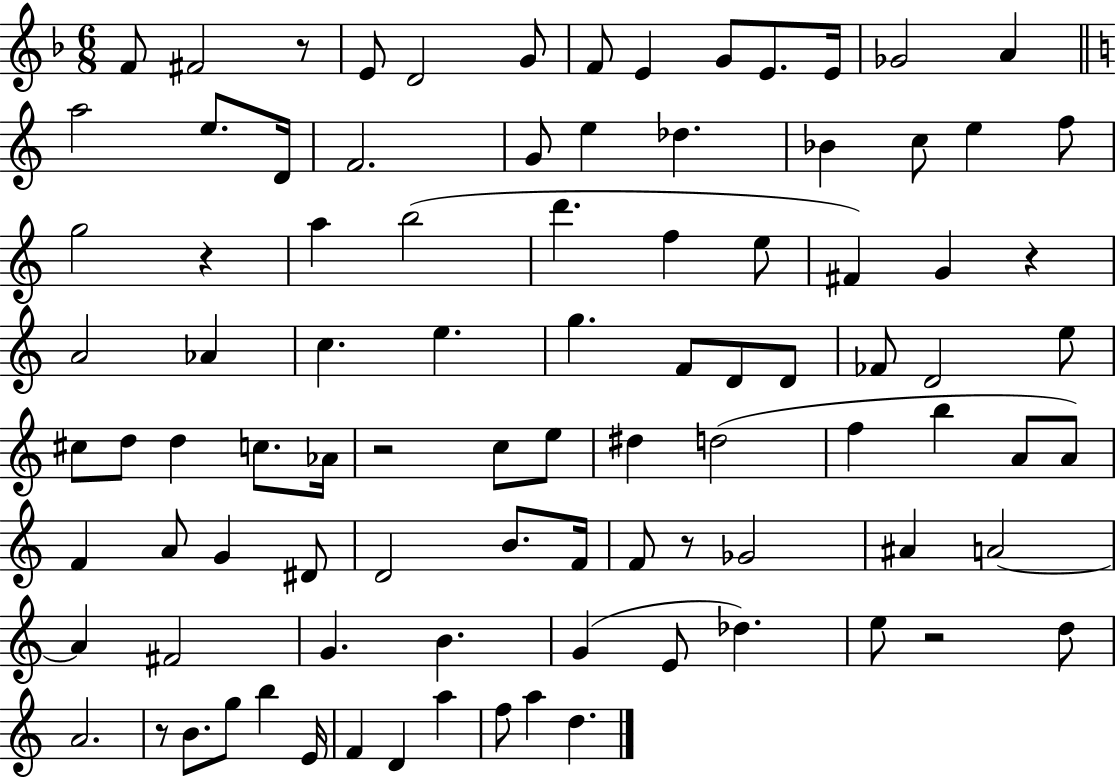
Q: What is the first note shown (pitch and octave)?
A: F4